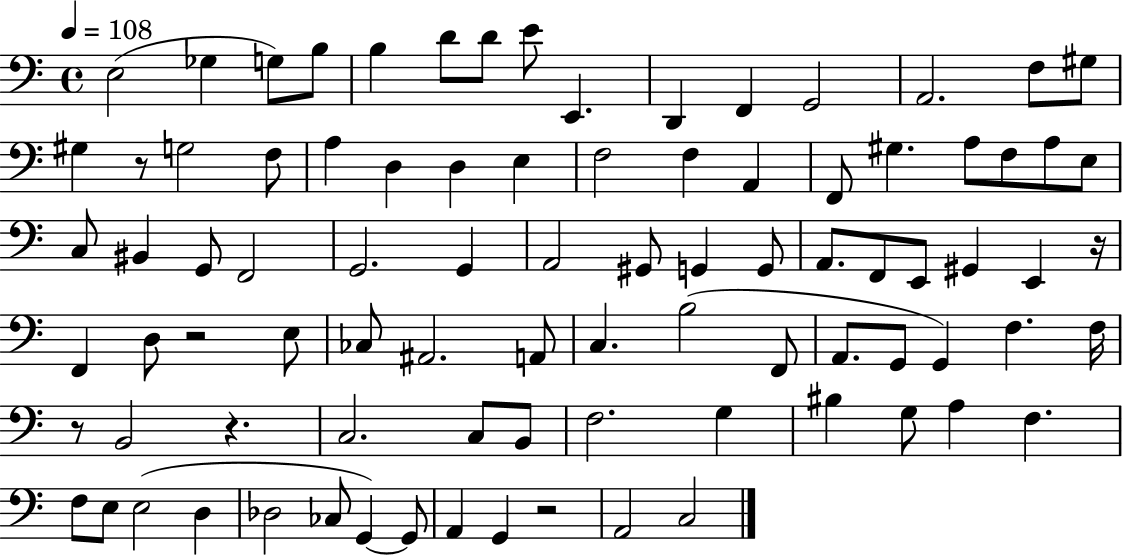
X:1
T:
M:C
L:1/8
Q:1/4=108
K:C clef=bass
(E,4 _G,2 =G,) B, | B,2 D D E E,,3 | D,,2 F,,2 G,,4 | A,,6 F, ^G, |
^G,2 z =G,4 F, | A,2 D,2 D,2 E,2 | F,4 F,2 A,,2 | F,, ^G,3 A, F, A, E, |
C, ^B,,2 G,, F,,4 | G,,6 G,,2 | A,,4 ^G,, =G,,2 =G,, | A,,3/2 F,, E,, ^G,,2 E,,2 z/2 |
F,,2 D, z4 E, | _C, ^A,,6 =A,, | C,3 (B,4 F,, | A,,3/2 G,, G,,2) F,3 F,/2 |
z B,,4 z3 | C,6 C, B,, | F,6 G,2 | ^B,2 G, A,2 F,3 |
F, E, (E,4 D,2 | _D,4 _C, G,,2-) G,, | A,,2 G,,2 z4 | A,,4 C,4 |]